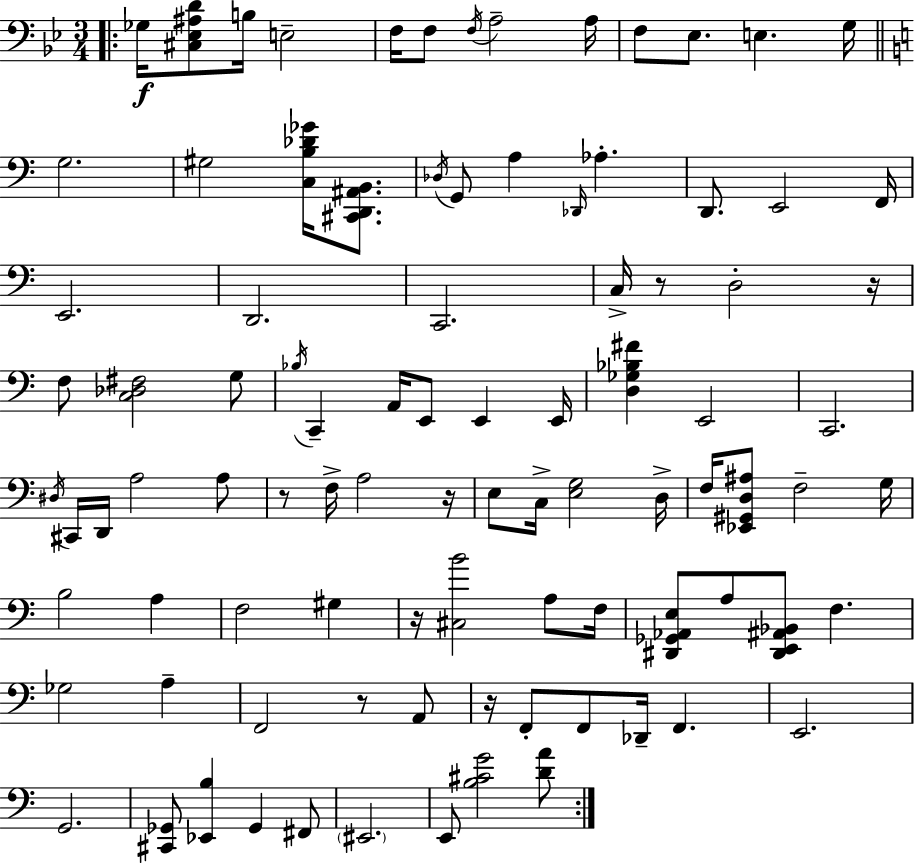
Gb3/s [C#3,Eb3,A#3,D4]/e B3/s E3/h F3/s F3/e {F3/s} A3/h A3/s F3/e Eb3/e. E3/q. G3/s G3/h. G#3/h [C3,B3,Db4,Gb4]/s [C#2,D2,A#2,B2]/e. {Db3/s} G2/e A3/q {Db2/s} Ab3/q. D2/e. E2/h F2/s E2/h. D2/h. C2/h. C3/s R/e D3/h R/s F3/e [C3,Db3,F#3]/h G3/e {Bb3/s} C2/q A2/s E2/e E2/q E2/s [D3,Gb3,Bb3,F#4]/q E2/h C2/h. {D#3/s} C#2/s D2/s A3/h A3/e R/e F3/s A3/h R/s E3/e C3/s [E3,G3]/h D3/s F3/s [Eb2,G#2,D3,A#3]/e F3/h G3/s B3/h A3/q F3/h G#3/q R/s [C#3,B4]/h A3/e F3/s [D#2,Gb2,Ab2,E3]/e A3/e [D#2,E2,A#2,Bb2]/e F3/q. Gb3/h A3/q F2/h R/e A2/e R/s F2/e F2/e Db2/s F2/q. E2/h. G2/h. [C#2,Gb2]/e [Eb2,B3]/q Gb2/q F#2/e E#2/h. E2/e [B3,C#4,G4]/h [D4,A4]/e